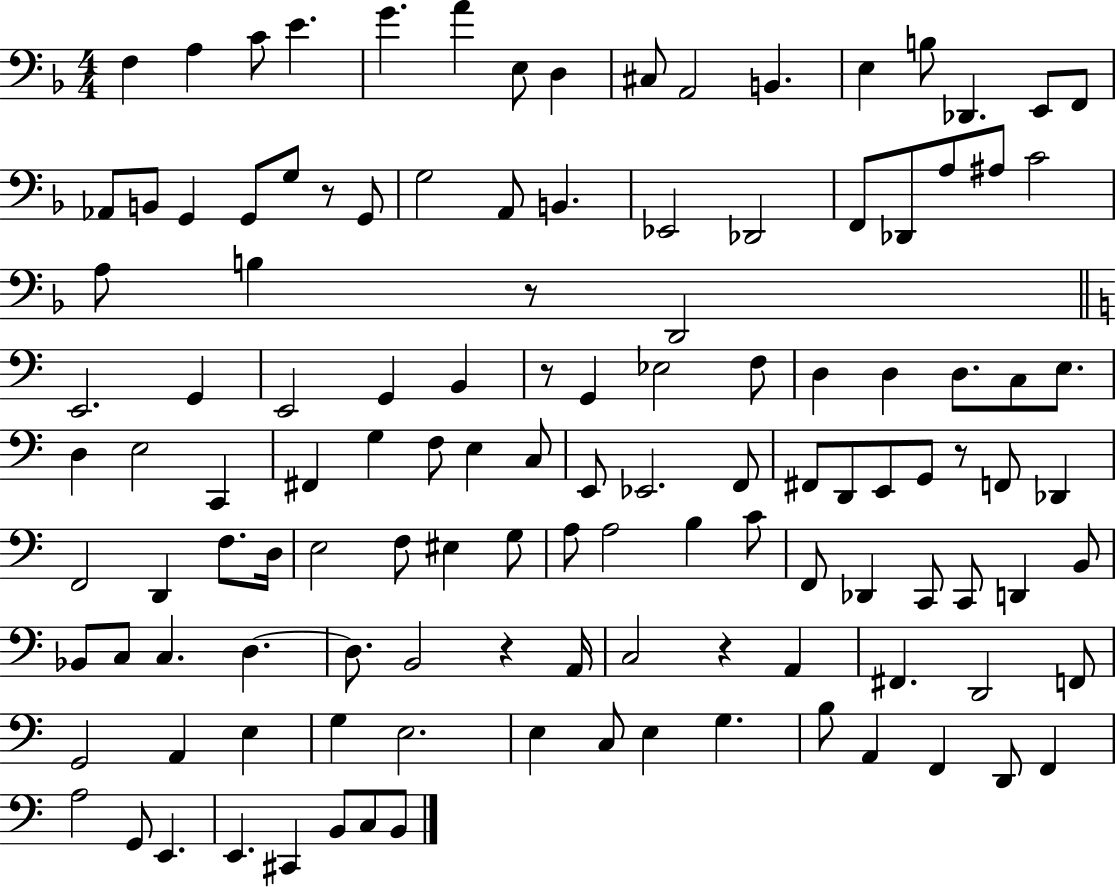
X:1
T:
M:4/4
L:1/8
K:F clef=bass
F,2 A,2 C E3 | G3 A2 E, D,2 | ^C, A,,4 =B,,3 | E,2 =B, _D,,3 E,, F,, |
_A,, =B,, G,,2 G,, G, z G,, | G,4 A,, =B,,3 | _E,,4 _D,,4 | F,, _D,, A, ^A, C4 |
A, =B,2 z D,,4 ||
K:Am clef=bass
E,,6 G,,2 | E,,4 G,,2 B,,2 | z G,,2 _E,4 F, | D,2 D,2 D,3/2 C, E,3/2 |
D,2 E,4 C,,2 | ^F,,2 G,2 =F, E,2 C, | E,, _E,,6 F,, | ^F,, D,, E,, G,, z =F,, _D,,2 |
F,,4 D,,2 F,3/2 D,/2 | E,4 F, ^E,2 G, | A, A,4 B,2 C | F,, _D,,2 C,, C,, =D,,2 B,, |
_B,, C, C,3 D,3- | D,3/2 B,,4 z2 A,,/2 | C,4 z2 A,,2 | ^F,,3 D,,4 =F,, |
G,,4 A,,2 E,2 | G,2 E,6 | E,2 C, E,2 G,3 | B, A,,2 F,,2 D,, F,,2 |
A,4 G,, E,,3 | E,,3 ^C,,2 B,, =C, B,, |]